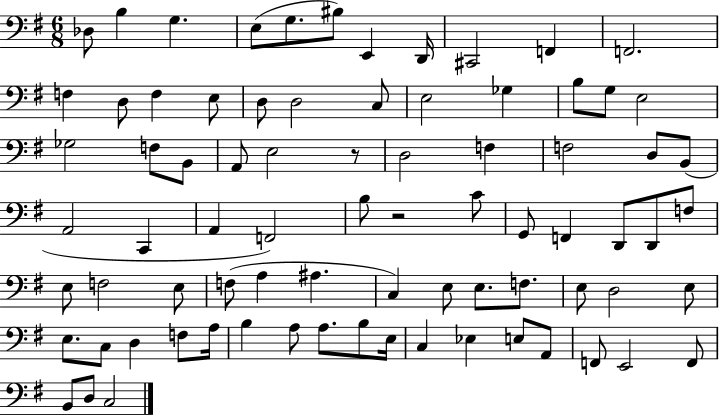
{
  \clef bass
  \numericTimeSignature
  \time 6/8
  \key g \major
  des8 b4 g4. | e8( g8. bis8) e,4 d,16 | cis,2 f,4 | f,2. | \break f4 d8 f4 e8 | d8 d2 c8 | e2 ges4 | b8 g8 e2 | \break ges2 f8 b,8 | a,8 e2 r8 | d2 f4 | f2 d8 b,8( | \break a,2 c,4 | a,4 f,2) | b8 r2 c'8 | g,8 f,4 d,8 d,8 f8 | \break e8 f2 e8 | f8( a4 ais4. | c4) e8 e8. f8. | e8 d2 e8 | \break e8. c8 d4 f8 a16 | b4 a8 a8. b8 e16 | c4 ees4 e8 a,8 | f,8 e,2 f,8 | \break b,8 d8 c2 | \bar "|."
}